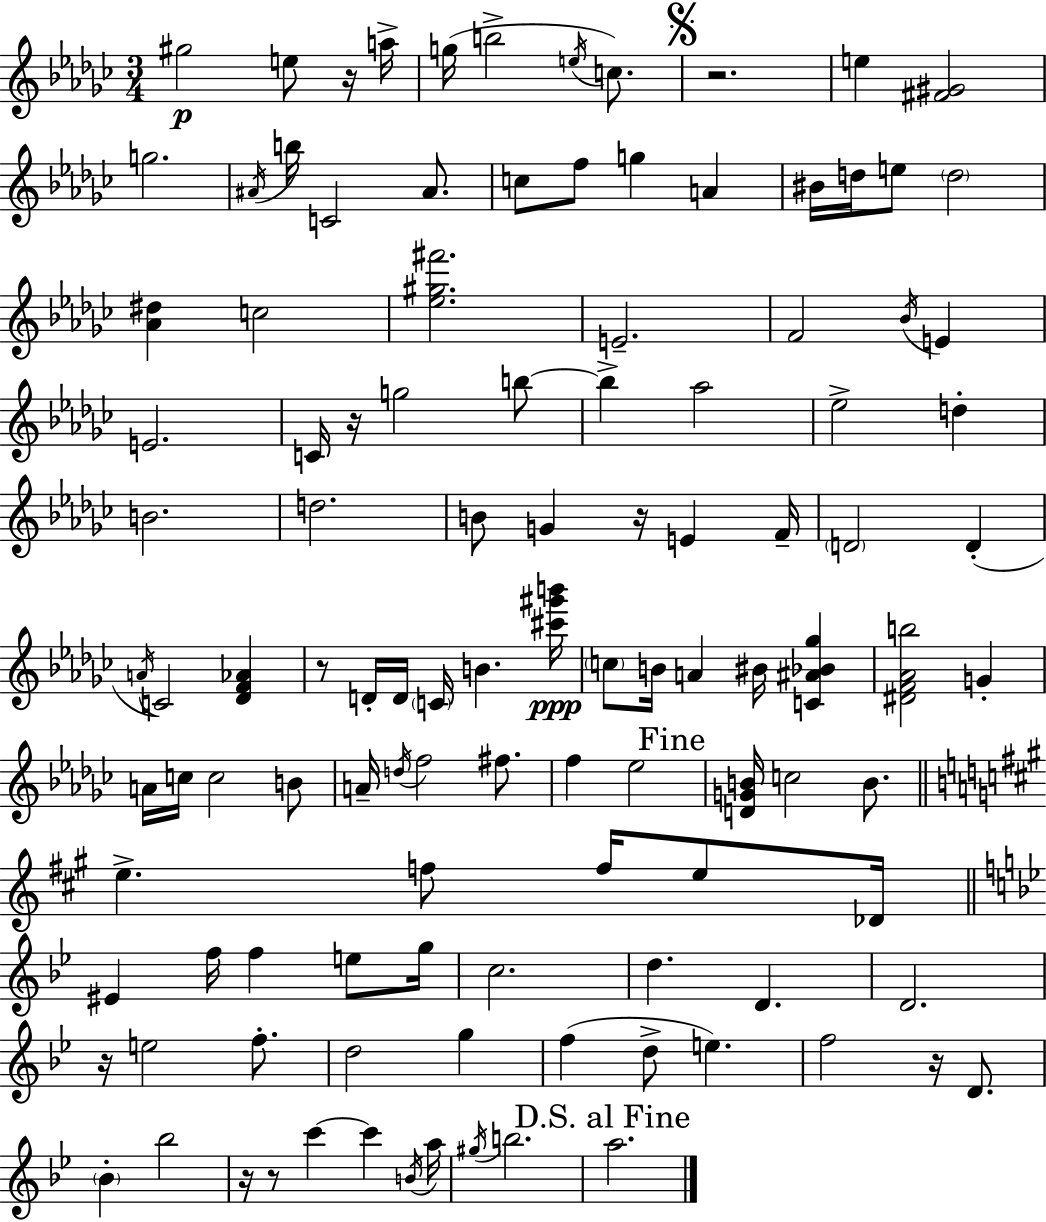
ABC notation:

X:1
T:
M:3/4
L:1/8
K:Ebm
!p!^g4 =e z/2 !accent!=a/2 | (=g/2 !accent!=b4 {/=e/2} =c3/2) !segno!| z6 | =e2 [^F^G]4 |
=g6 | {/^A/2} =b/2 =C4 ^A3/2 | =c f =g2 =A2 | ^B/2 =d/2 =e =d4 |
[A^d]2 =c4 | [e^g^f']6 | !tenuto!=E6 | F4 {/B/2} =E2 |
=E6 | =C/2 z/2 =g4 =b- | !accent!=b2 a4 | !accent!e4 .=d2 |
=B6 | =d6 | =B =G2 z/2 =E2 !tenuto!F/2 | =D4 (.=D2 |
{/=A/2} =C4) [DF_A]2 | z .=D/2 =D/2 =C/2 =B3 !ppp![^c'^g'=b']/2 | =c =B/2 =A2 ^B/2 [=C^A_Bg]2 | [^DFA=b]4 .=G2 |
=A/2 =c/2 =c4 =B | !tenuto!=A/2 {/=d/2} f4 ^f3/2 | f2 e4 "^Fine"| [=D=G=B]/2 =c4 =B3/2 ||
K:A
!accent!e3 =f =f/2 e _D/2 ||
K:Gm
^E2 f/2 f2 =e g/2 | c6 | d3 D3 | D6 |
z/2 =e4 .f3/2 | d4 g2 | (f2 !accent!d =e3) | f4 z/2 D3/2 |
.B2 b4 | z/2 z c'2- c'2 {/=B/2} a/2 | {/^g/2} =b6 | a6 "^D.S. al Fine"|]